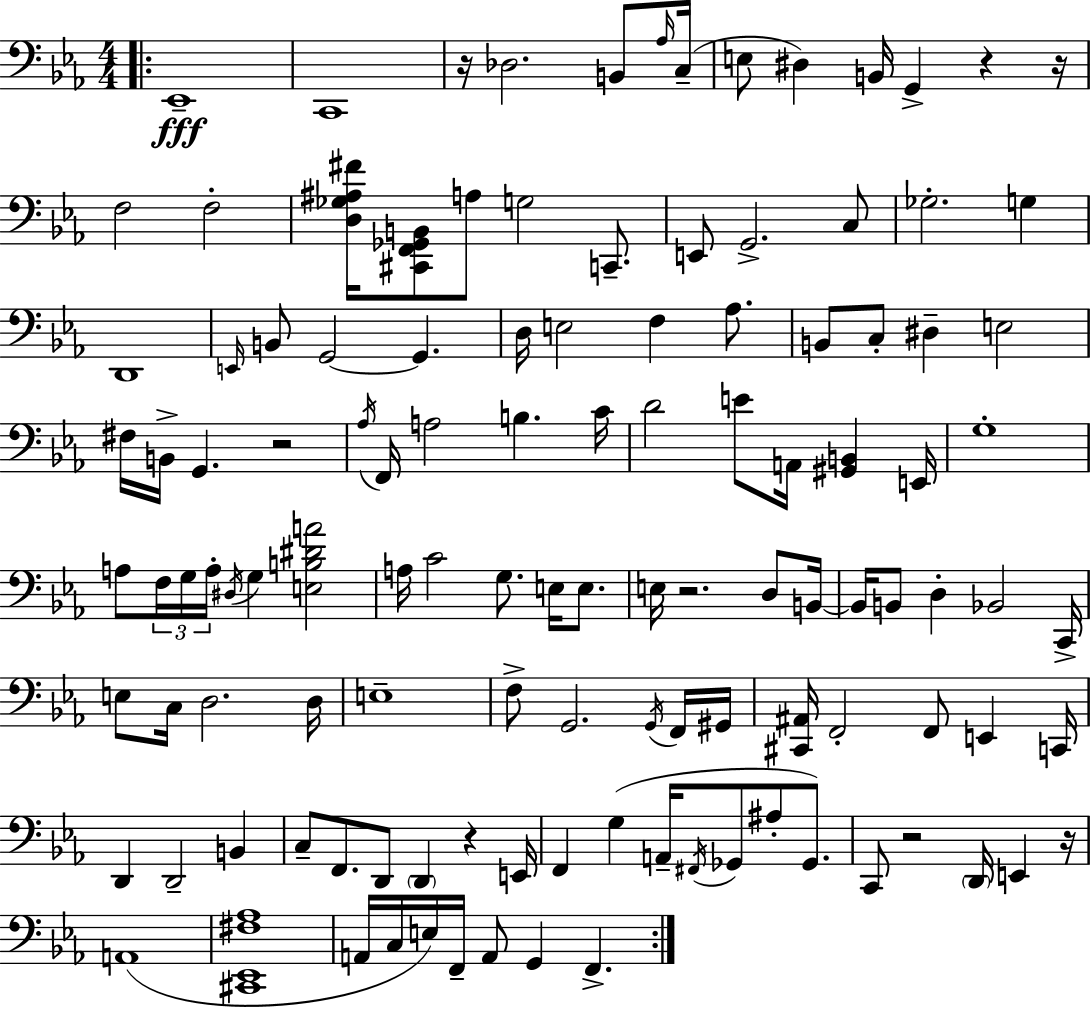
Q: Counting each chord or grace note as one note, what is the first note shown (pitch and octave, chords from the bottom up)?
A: Eb2